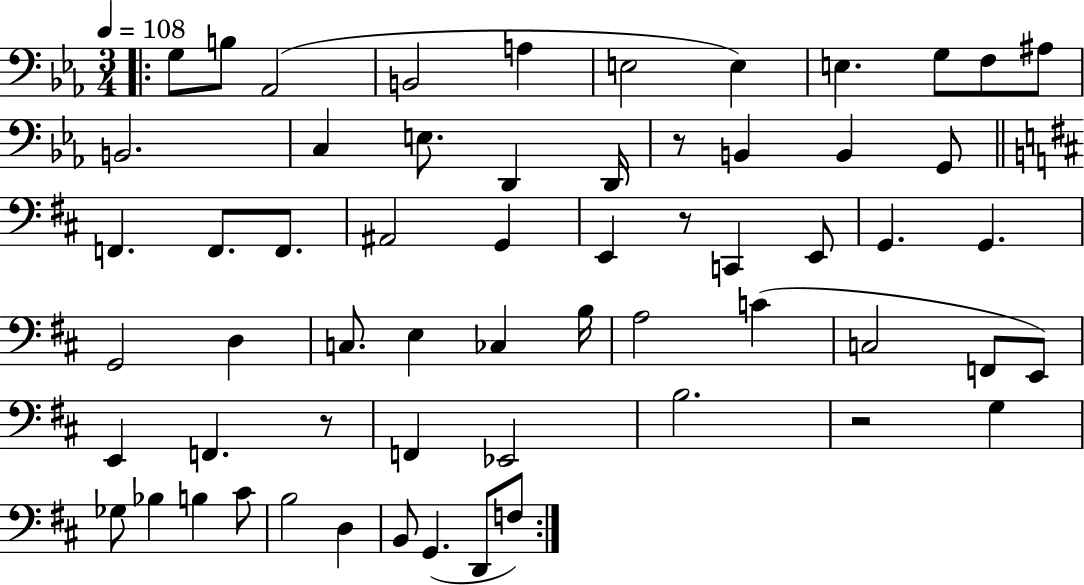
X:1
T:
M:3/4
L:1/8
Q:1/4=108
K:Eb clef=bass
|: G, =B, (A,,4 | =B,,4 =A,2 | =E,4 =E,2) | =E,3 G, F, ^A, |
=B,,6 | C,2 =E,3/2 D,,2 D,,/2 | z =B,,2 =B,,2 G,, ||
K:D clef=bass
=F,,3 =F,,3/2 =F,,3/2 | ^A,,4 G,,2 | E,,2 z =C,,2 E,, | G,,3 G,,3 |
G,,4 D,2 | =C,3/2 E,2 _C,2 B,/2 | A,4 (=C2 | =C,4 =F,, E,,) |
E,,2 =F,,3 z | =F,,2 _E,,4 | B,6 | z4 G,2 |
_G, _B,2 =B,2 C | B,4 D,2 | B,, (G,,3 D,, =F,) :|